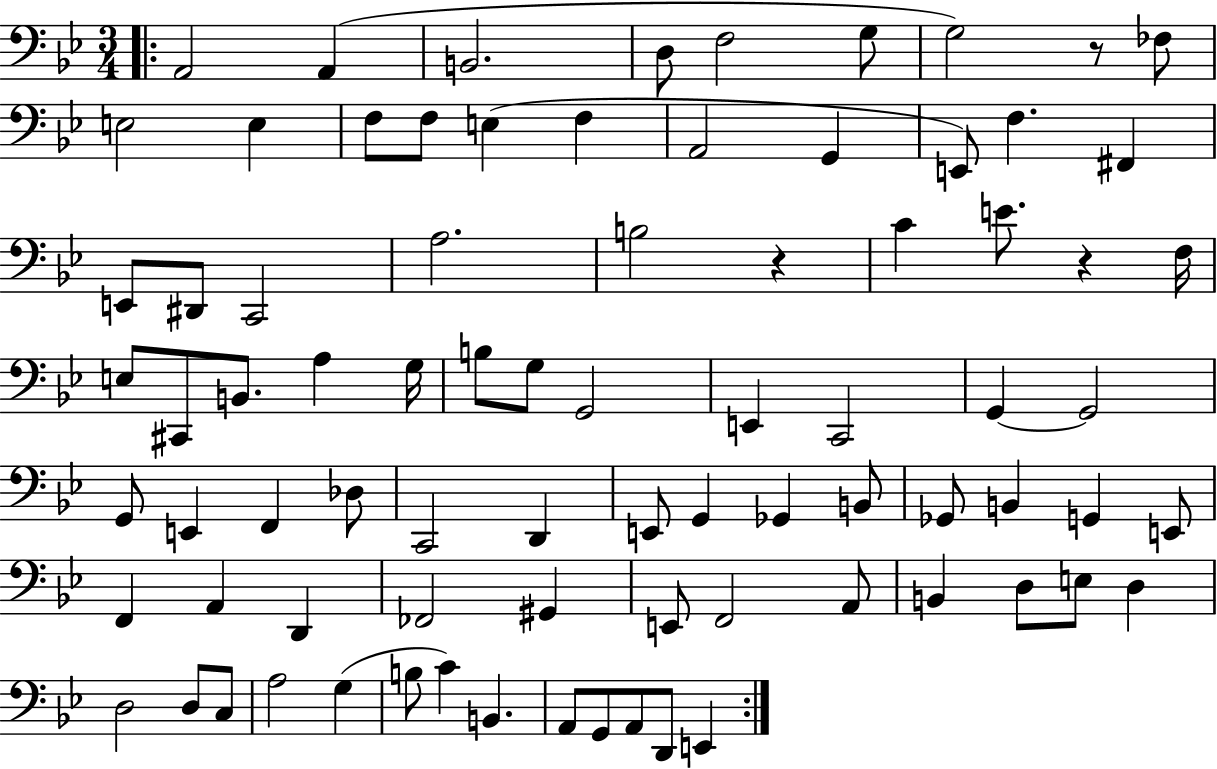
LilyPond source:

{
  \clef bass
  \numericTimeSignature
  \time 3/4
  \key bes \major
  \repeat volta 2 { \bar ".|:" a,2 a,4( | b,2. | d8 f2 g8 | g2) r8 fes8 | \break e2 e4 | f8 f8 e4( f4 | a,2 g,4 | e,8) f4. fis,4 | \break e,8 dis,8 c,2 | a2. | b2 r4 | c'4 e'8. r4 f16 | \break e8 cis,8 b,8. a4 g16 | b8 g8 g,2 | e,4 c,2 | g,4~ g,2 | \break g,8 e,4 f,4 des8 | c,2 d,4 | e,8 g,4 ges,4 b,8 | ges,8 b,4 g,4 e,8 | \break f,4 a,4 d,4 | fes,2 gis,4 | e,8 f,2 a,8 | b,4 d8 e8 d4 | \break d2 d8 c8 | a2 g4( | b8 c'4) b,4. | a,8 g,8 a,8 d,8 e,4 | \break }
}